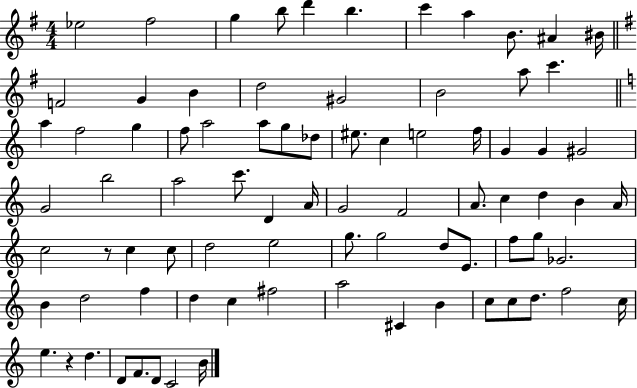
Eb5/h F#5/h G5/q B5/e D6/q B5/q. C6/q A5/q B4/e. A#4/q B#4/s F4/h G4/q B4/q D5/h G#4/h B4/h A5/e C6/q. A5/q F5/h G5/q F5/e A5/h A5/e G5/e Db5/e E#5/e. C5/q E5/h F5/s G4/q G4/q G#4/h G4/h B5/h A5/h C6/e. D4/q A4/s G4/h F4/h A4/e. C5/q D5/q B4/q A4/s C5/h R/e C5/q C5/e D5/h E5/h G5/e. G5/h D5/e E4/e. F5/e G5/e Gb4/h. B4/q D5/h F5/q D5/q C5/q F#5/h A5/h C#4/q B4/q C5/e C5/e D5/e. F5/h C5/s E5/q. R/q D5/q. D4/e F4/e. D4/e C4/h B4/s